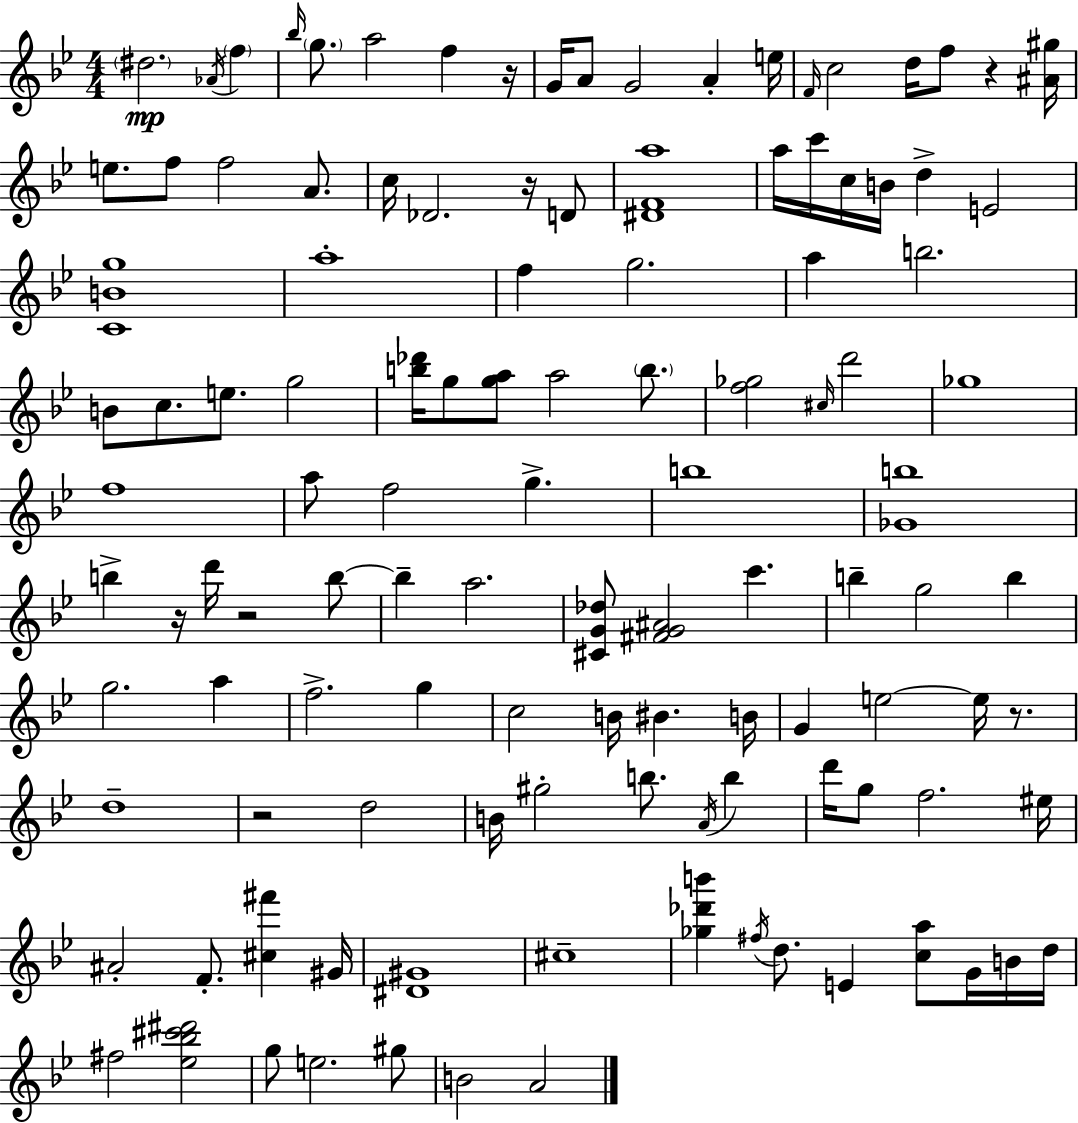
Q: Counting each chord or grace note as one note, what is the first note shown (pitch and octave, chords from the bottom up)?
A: D#5